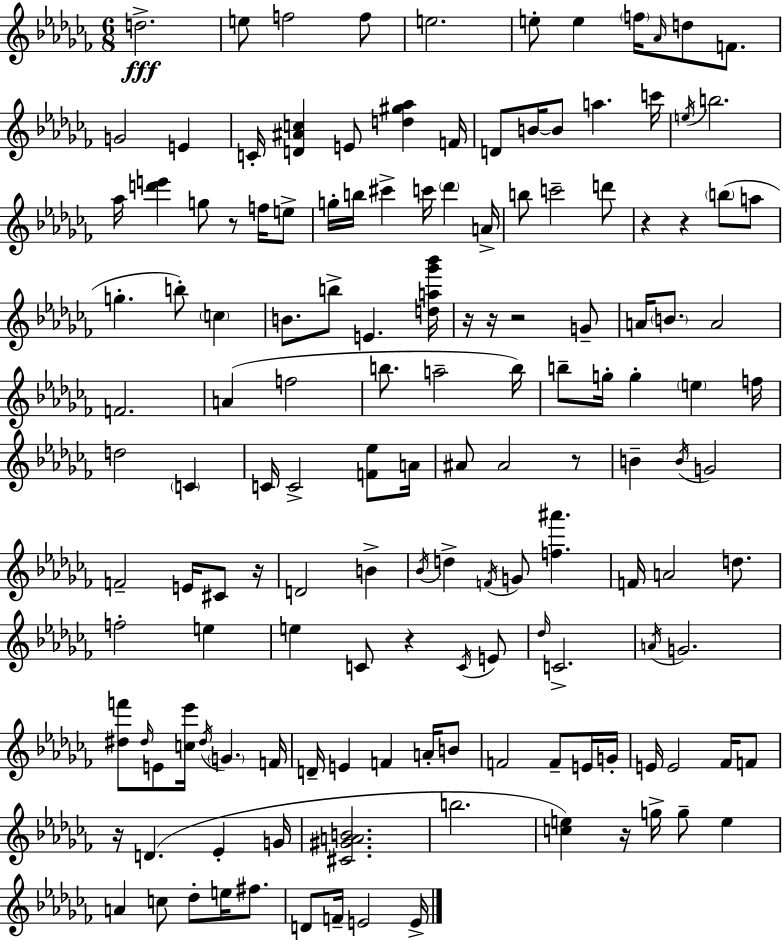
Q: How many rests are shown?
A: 11